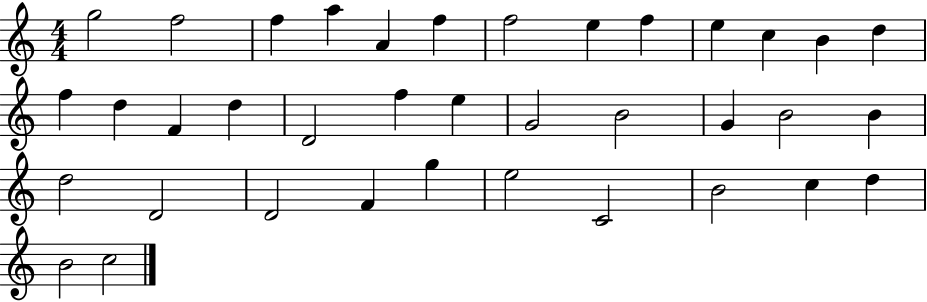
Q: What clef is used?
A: treble